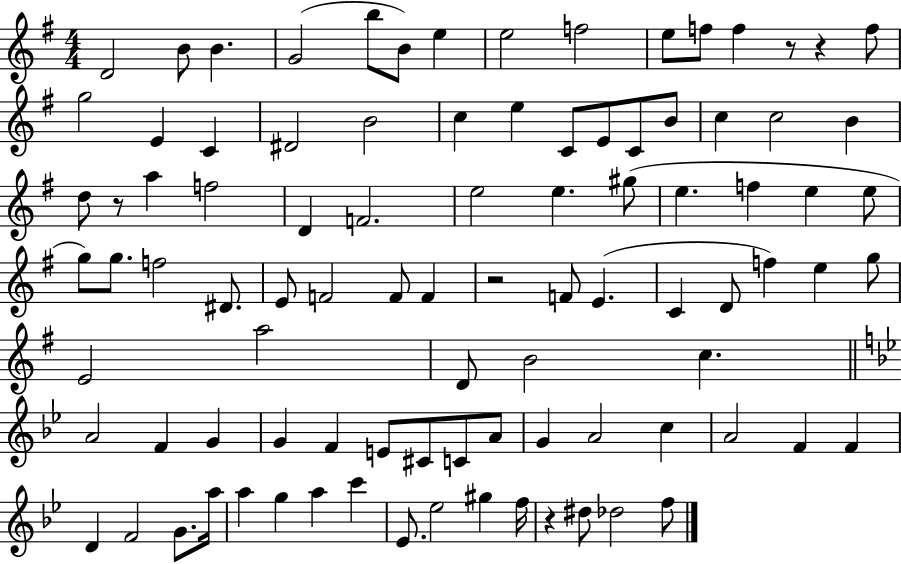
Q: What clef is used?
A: treble